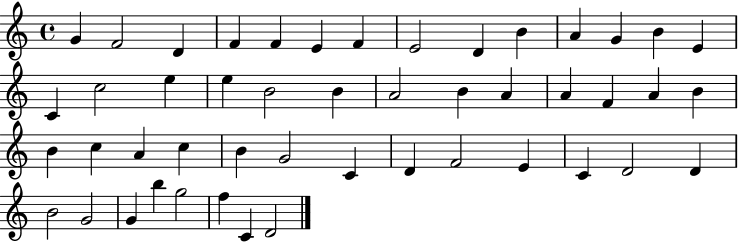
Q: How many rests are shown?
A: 0